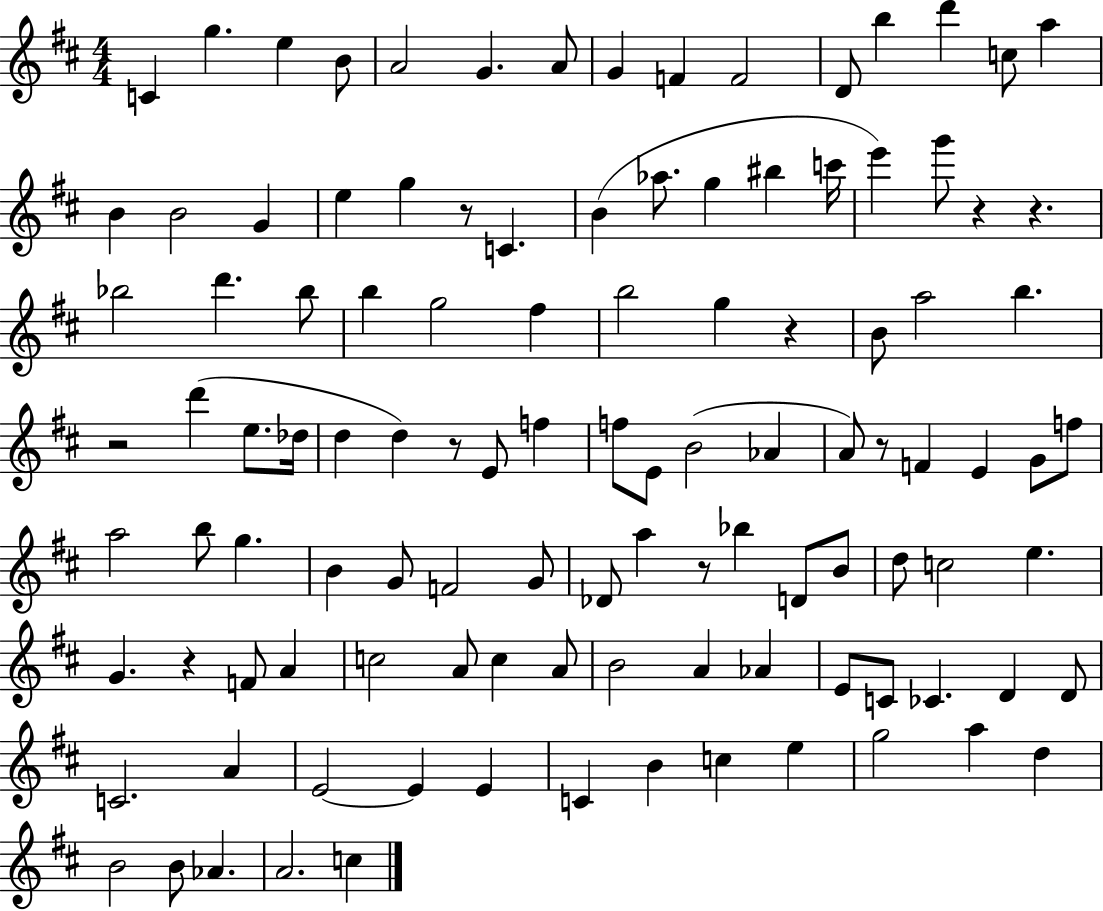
X:1
T:
M:4/4
L:1/8
K:D
=C2 g3 e2 B | A4 G3 A | G2 =F2 =F4 | D b2 d'2 =c a2 |
B2 B4 G2 | e2 g2 z =C3 | (B2 _a3/2 g2 ^b2 =c'/2 | e'2) g' z2 z3 |
_b4 d'3 _b | b2 g4 f2 | b4 g2 z2 | B a4 b3 |
z4 (d'2 e3/2 _d/2 | d2 d2) z E =f2 | =f E (B4 _A2 | A) z =F2 E2 G =f |
a4 b g3 | B2 G =F4 G | _D a2 z _b2 =D =B | d =c4 e3 |
G3 z2 =F A2 | =c4 A =c2 A | B4 A2 _A2 | E =C _C3 D2 D |
=C6 A2 | E4- E2 E2 | =C2 B2 =c2 e2 | g4 a2 d2 |
B4 B _A3 | A6 =c2 |]